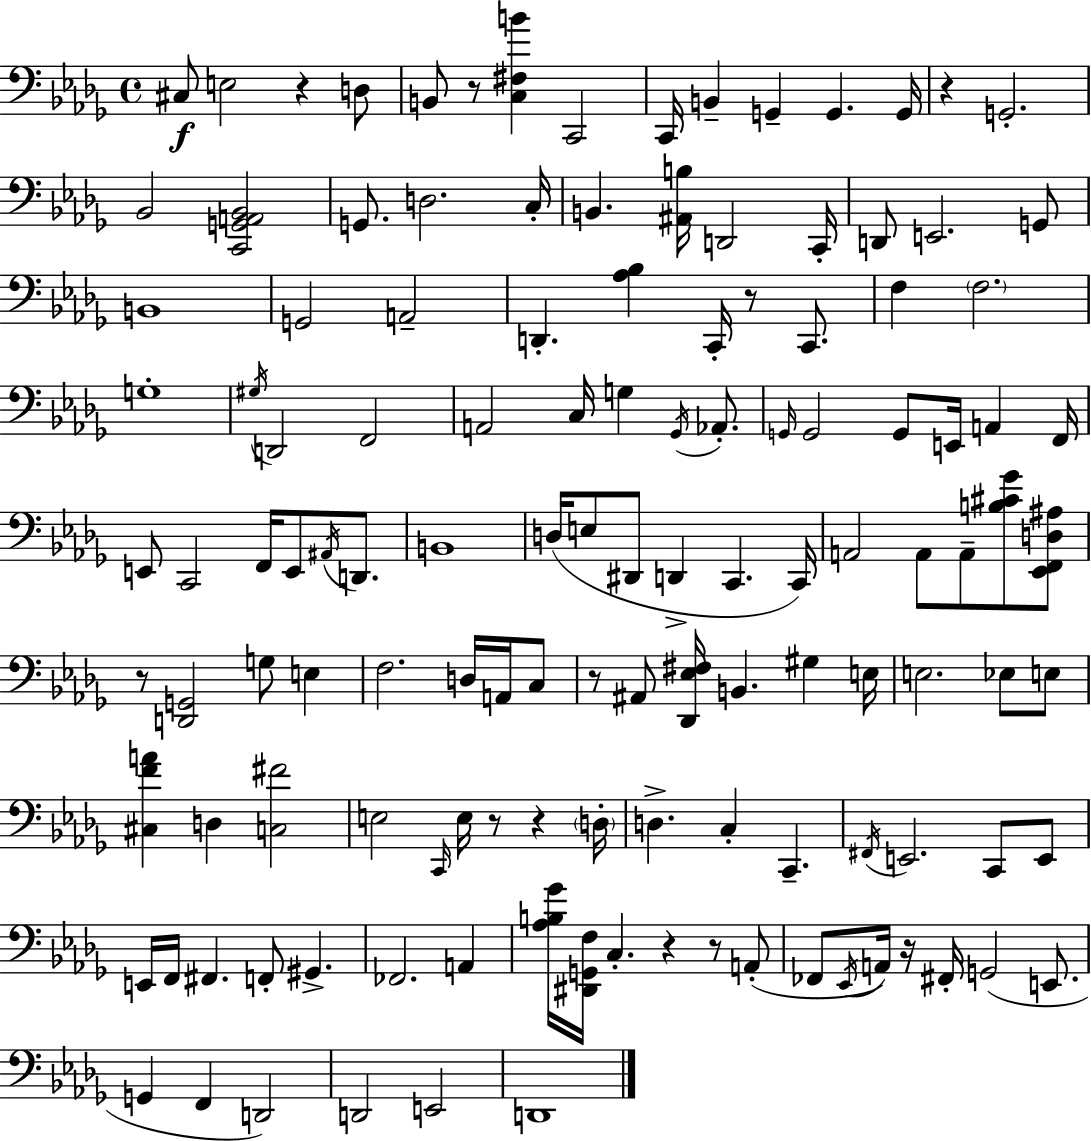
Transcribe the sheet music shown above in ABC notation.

X:1
T:
M:C
L:1/8
K:Bbm clef=bass
!f!^C, =E,4 z2 =D, | =B,, z [C,^F,=B]2 C,,4 | C,,/2 !tenuto!=B,,2 !tenuto!=G,,2 =G,,3 =G,,/2 | z2 .=G,,6 |
B,,4 [C,,=G,,=A,,B,,]4 | =G,,3/2 =D,6 .C,/2 | =B,,3 [^A,,=B,]/2 =D,,4 .C,,/2 | =D,, =E,,6 =G,, |
=B,,8 | =G,,4 !tenuto!=A,,4 | .=D,,3 [A,B,]2 .C,,/2 z C,,3/2 | F,2 F,6 |
.=G,8 | {/^G,/2} =D,,4 F,,4 | =A,,4 C,/2 =G,2 {/_G,,/2} ._A,,3/2 | {=G,,/2} =G,,4 =G,, =E,,/2 =A,,2 F,,/2 |
=E,, C,,4 F,,/2 =E,, {/^A,,/2} =D,,3/2 | =B,,8 | (=D,/2 =E, ^D,, !accent!=D,,2 C,,3 C,,/2) | =A,,4 =A,, !tenuto!=A,, [=B,^CG] [E,,F,,=D,^A,] |
z [=D,,=G,,]4 =G, =E,2 | F,6 =D,/2 =A,,/2 C, | z ^A,, [D,,E,^F,]/2 =B,,3 ^G,2 =E,/2 | =E,6 _E, =E, |
[^C,F=A]2 =D,2 [=C,^F]4 | =E,4 {C,,/2} =E,/2 z z2 .=D,/2 | !accent!=D,3 .C,2 !tenuto!C,,3 | {/^F,,/2} =E,,6 C,, =E,, |
=E,,/2 F,,/2 ^F,,3 .=F,, !accent!^G,,3 | _F,,6 =A,,2 | [A,=B,G]/2 [^D,,=G,,F,]/2 .C,3 z2 z (.=A,, | _F,, {/E,,/2} =A,,/2) z/2 .^F,,/2 (=G,,4 =E,,3/2 |
=G,,2 F,,2 =D,,4) | =D,,4 =E,,4 | =D,,8 |]